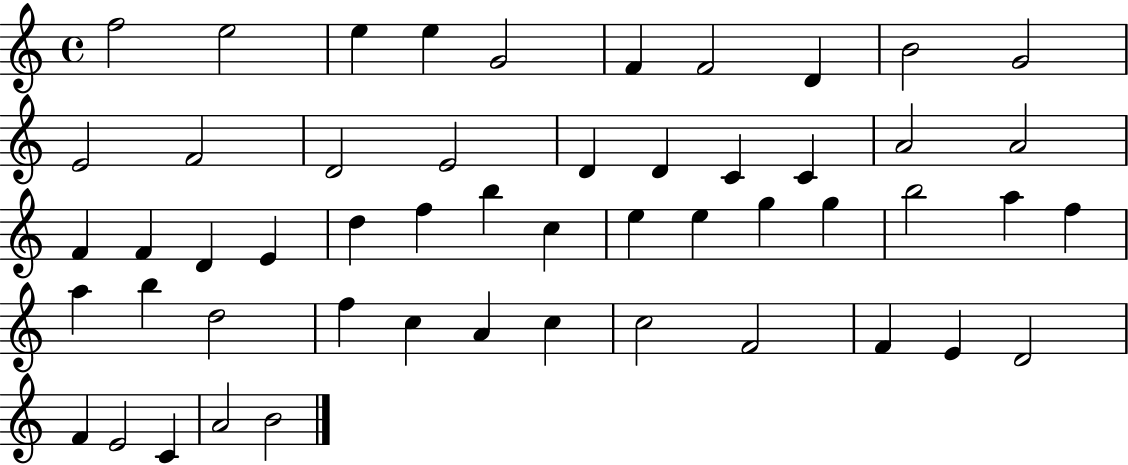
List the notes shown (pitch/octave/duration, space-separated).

F5/h E5/h E5/q E5/q G4/h F4/q F4/h D4/q B4/h G4/h E4/h F4/h D4/h E4/h D4/q D4/q C4/q C4/q A4/h A4/h F4/q F4/q D4/q E4/q D5/q F5/q B5/q C5/q E5/q E5/q G5/q G5/q B5/h A5/q F5/q A5/q B5/q D5/h F5/q C5/q A4/q C5/q C5/h F4/h F4/q E4/q D4/h F4/q E4/h C4/q A4/h B4/h